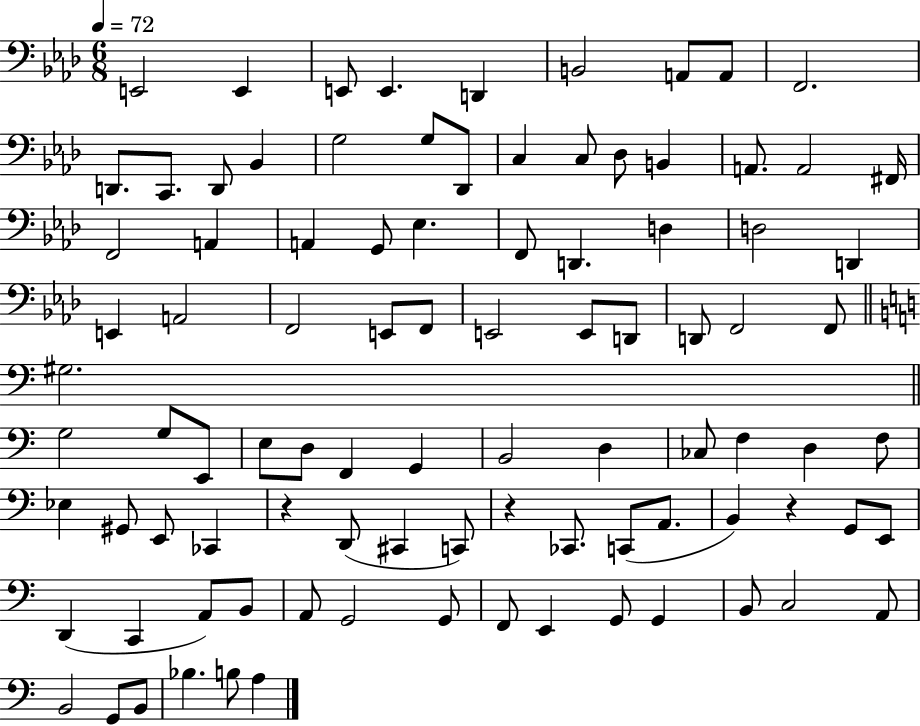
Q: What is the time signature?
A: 6/8